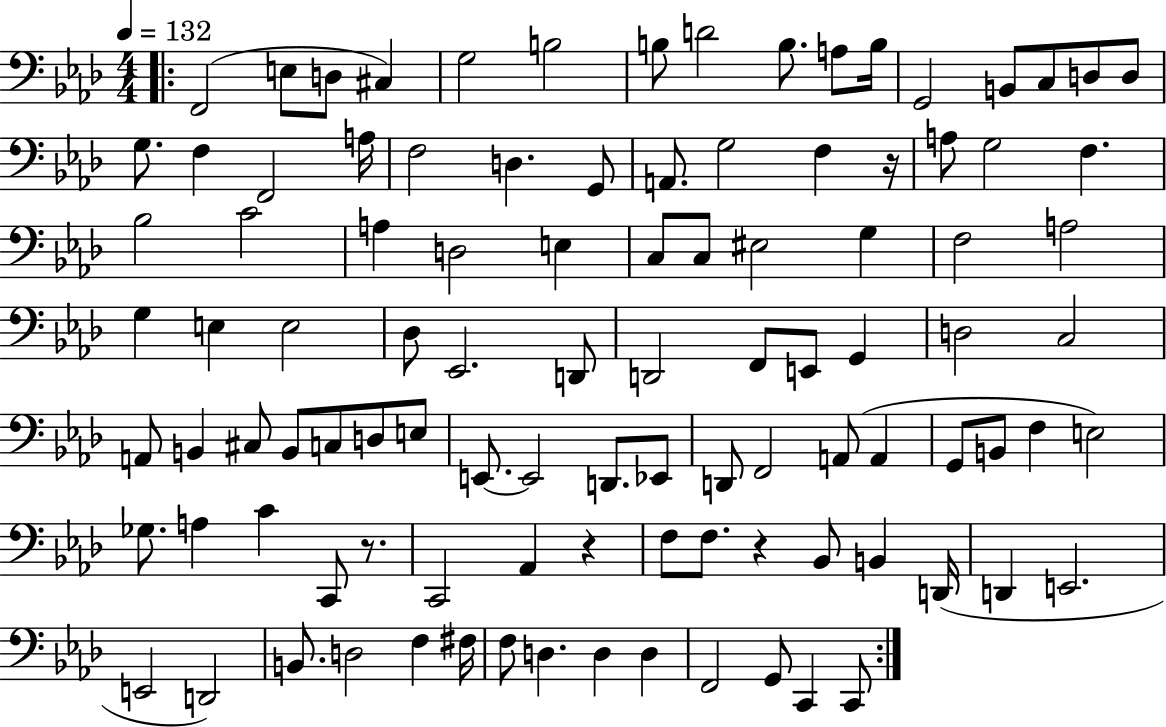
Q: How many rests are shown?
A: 4